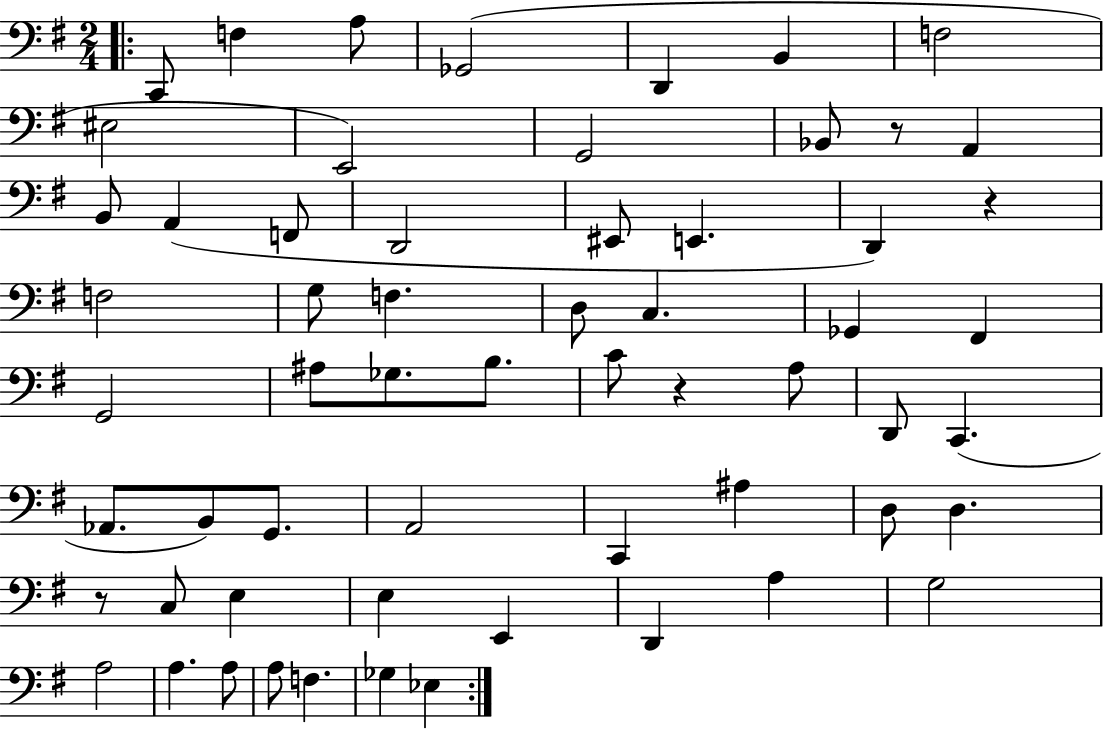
X:1
T:
M:2/4
L:1/8
K:G clef=bass
|: C,, =F,2 A, | (_G,,4 | D,,2 B,,2 | =F,4 |
^E,4 | E,,4) | G,,4 | _B,, z A,,2 |
B,, (A,,2 =F,, | D,,4 | ^E,, =E,,3 | D,,2) z2 |
=F,4 | G, =F,3 | D, C,3 | _G,,2 F,,2 |
G,,4 | ^A, _G,3/2 B,3/2 | C z2 A, | D,, (C,,3 |
_A,,3/2 B,,) G,,3/2 | A,,4 | C,,2 ^A,2 | D, D,3 |
z C, E,2 | E,2 E,,2 | D,,2 A,2 | G,4 |
A,4 | A,3 A, | A, =F,3 | _G,2 _E,2 :|